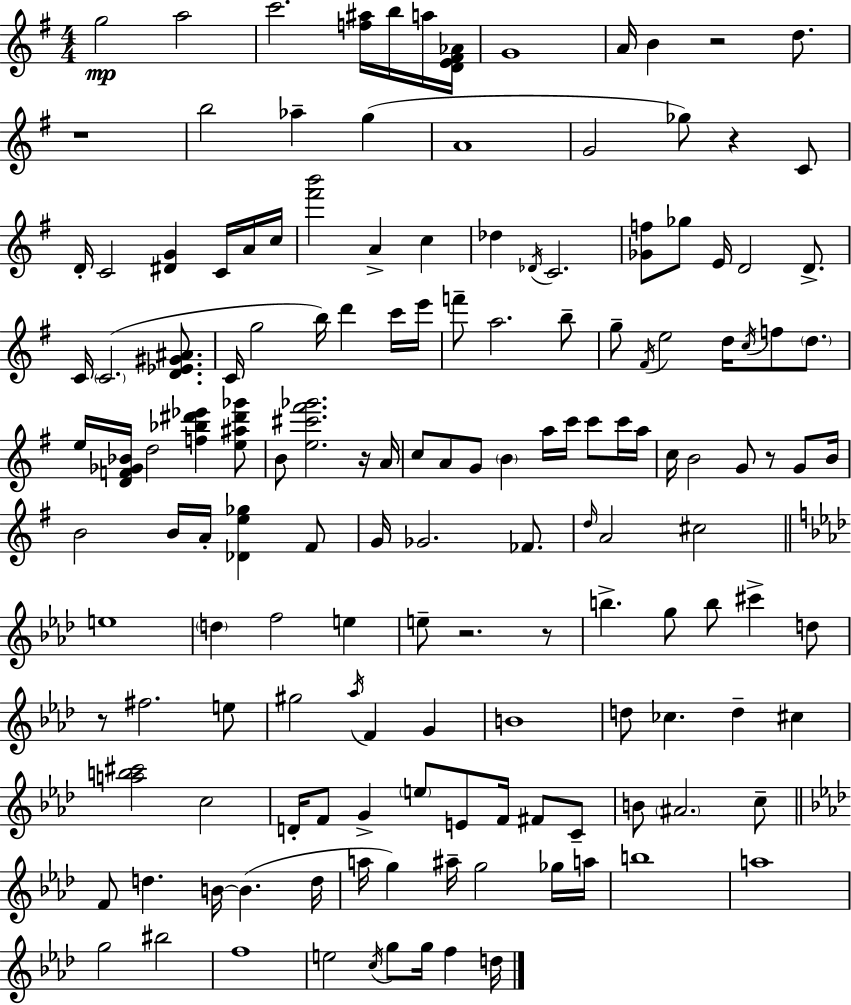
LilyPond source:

{
  \clef treble
  \numericTimeSignature
  \time 4/4
  \key g \major
  g''2\mp a''2 | c'''2. <f'' ais''>16 b''16 a''16 <d' e' fis' aes'>16 | g'1 | a'16 b'4 r2 d''8. | \break r1 | b''2 aes''4-- g''4( | a'1 | g'2 ges''8) r4 c'8 | \break d'16-. c'2 <dis' g'>4 c'16 a'16 c''16 | <fis''' b'''>2 a'4-> c''4 | des''4 \acciaccatura { des'16 } c'2. | <ges' f''>8 ges''8 e'16 d'2 d'8.-> | \break c'16 \parenthesize c'2.( <d' ees' gis' ais'>8. | c'16 g''2 b''16) d'''4 c'''16 e'''16 | f'''8-- a''2. b''8-- | g''8-- \acciaccatura { fis'16 } e''2 d''16 \acciaccatura { c''16 } f''8 \parenthesize d''8. | \break e''16 <d' f' ges' bes'>16 d''2 <f'' bes'' dis''' ees'''>4 <e'' ais'' dis''' ges'''>8 | b'8 <e'' cis''' fis''' ges'''>2. r16 a'16 | c''8 a'8 g'8 \parenthesize b'4 a''16 c'''16 c'''8 c'''16 a''16 | c''16 b'2 g'8 r8 g'8 b'16 | \break b'2 b'16 a'16-. <des' e'' ges''>4 fis'8 | g'16 ges'2. fes'8. | \grace { d''16 } a'2 cis''2 | \bar "||" \break \key f \minor e''1 | \parenthesize d''4 f''2 e''4 | e''8-- r2. r8 | b''4.-> g''8 b''8 cis'''4-> d''8 | \break r8 fis''2. e''8 | gis''2 \acciaccatura { aes''16 } f'4 g'4 | b'1 | d''8 ces''4. d''4-- cis''4 | \break <a'' b'' cis'''>2 c''2 | d'16-. f'8 g'4-> \parenthesize e''8 e'8 f'16 fis'8 c'8-- | b'8 \parenthesize ais'2. c''8-- | \bar "||" \break \key aes \major f'8 d''4. b'16~ b'4.( d''16 | a''16 g''4) ais''16-- g''2 ges''16 a''16 | b''1 | a''1 | \break g''2 bis''2 | f''1 | e''2 \acciaccatura { c''16 } g''8 g''16 f''4 d''16 | \bar "|."
}